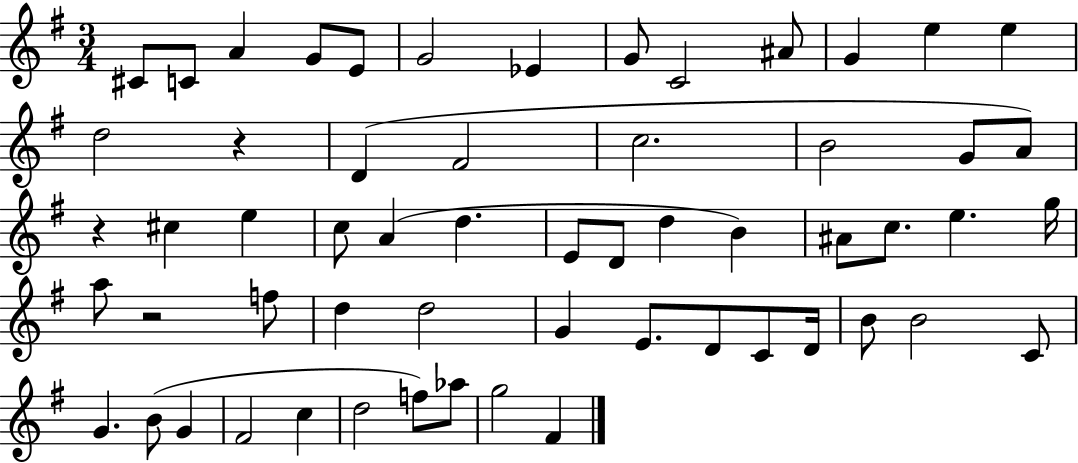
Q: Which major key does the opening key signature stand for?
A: G major